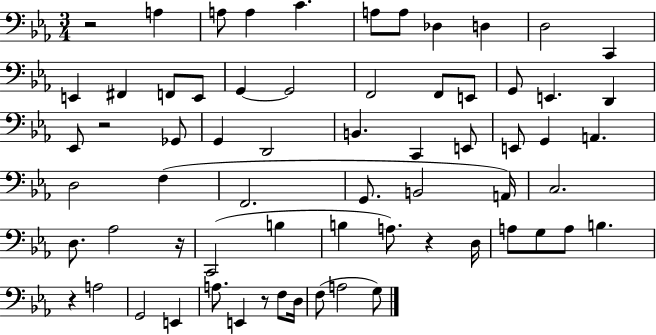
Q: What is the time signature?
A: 3/4